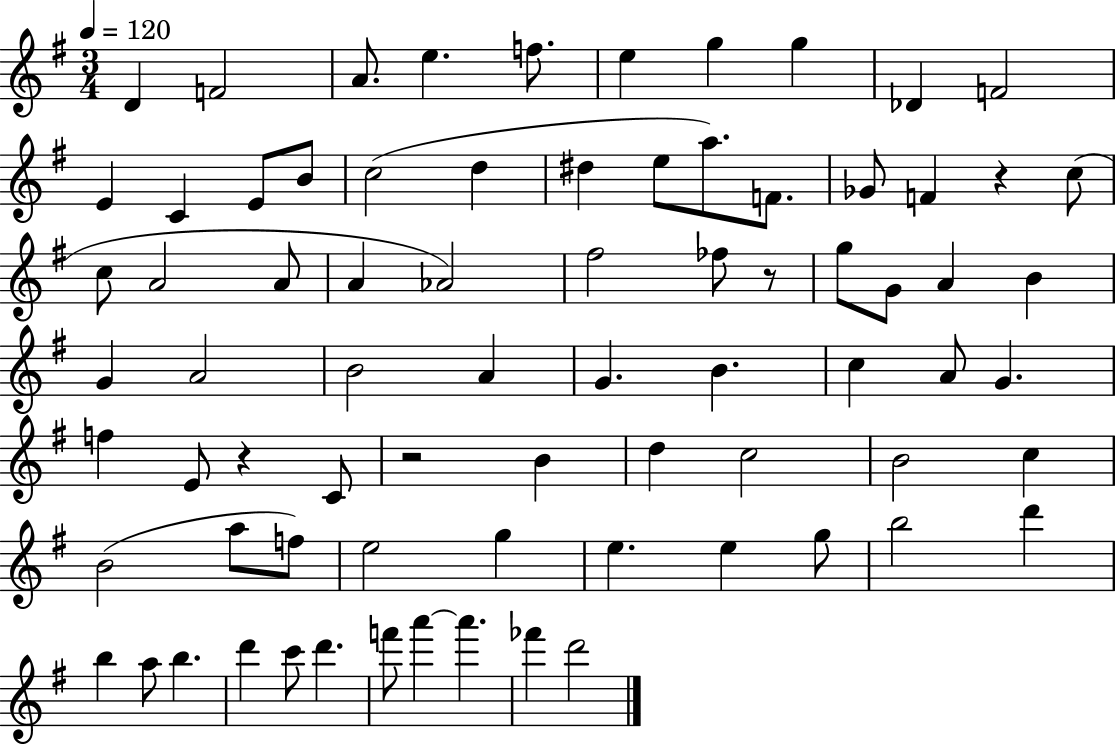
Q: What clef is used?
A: treble